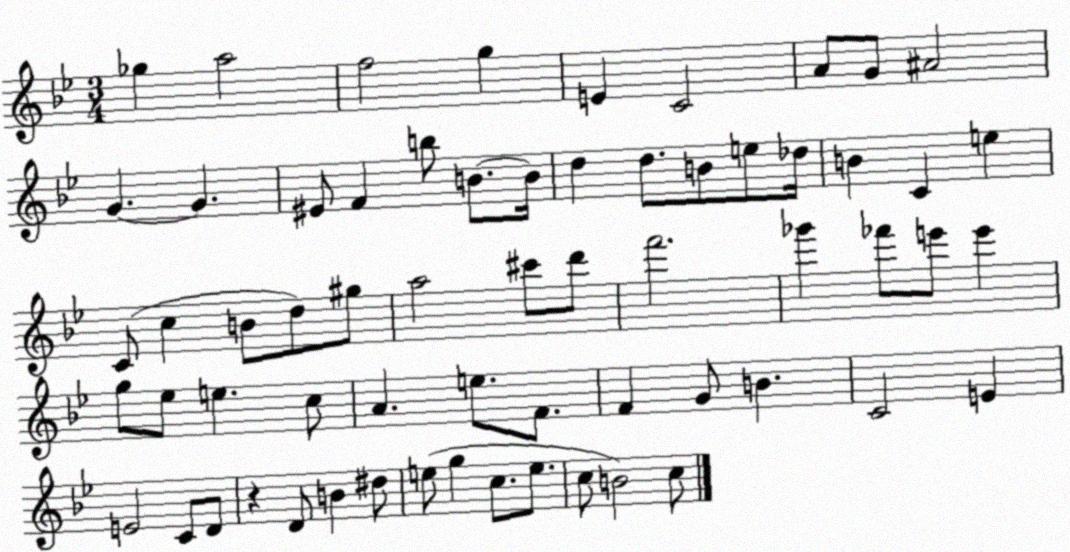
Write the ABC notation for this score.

X:1
T:
M:3/4
L:1/8
K:Bb
_g2 a4 | f4 g2 | =E2 C4 | A G ^A4 |
G3- G3 | ^E F2 =b =B3/2- =B/2 | d2 d3/2 =B =e _d/2 | =B2 C2 =e2 |
(C c2 =B d) ^g | a4 ^c' d' | f'6 | _g'2 _f' =e' =e'2 |
g e =e3 c | A3 =e3/2 F3/2 | F2 G =B3 | C4 =E2 |
=E4 C D | z2 D =B2 ^d | (=e g2 c3/2 =e3/2 | c =B4) c |]